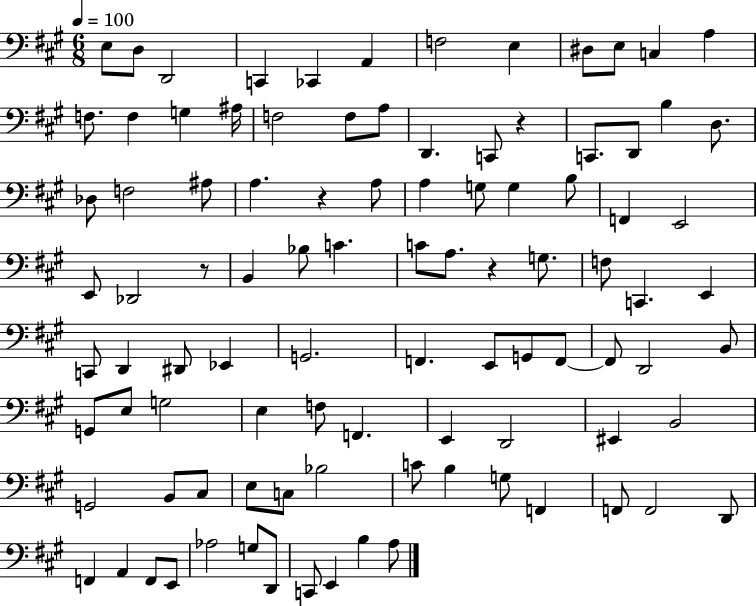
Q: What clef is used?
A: bass